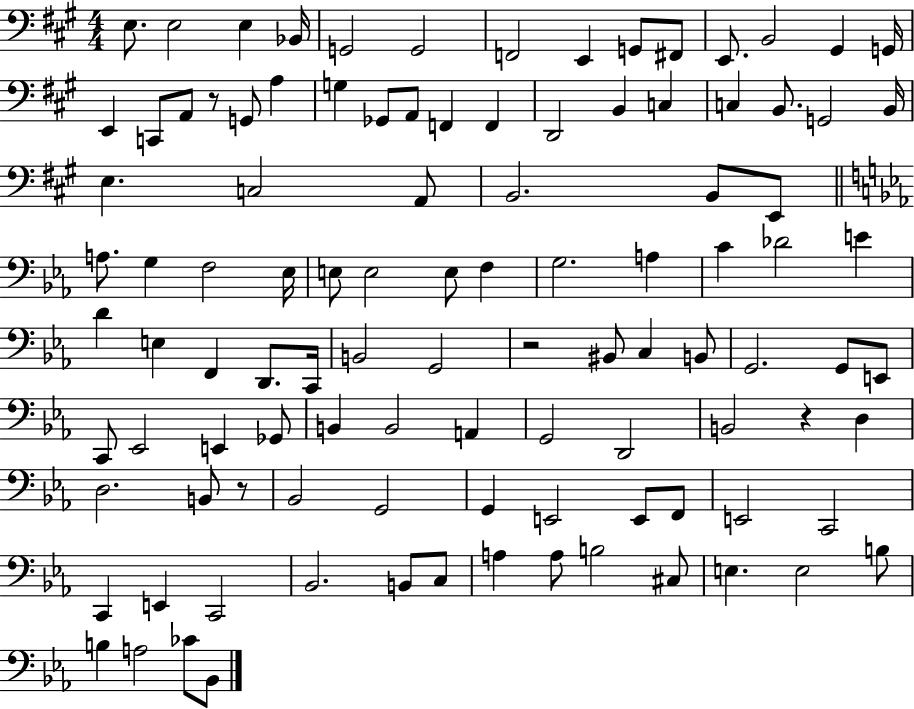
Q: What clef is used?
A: bass